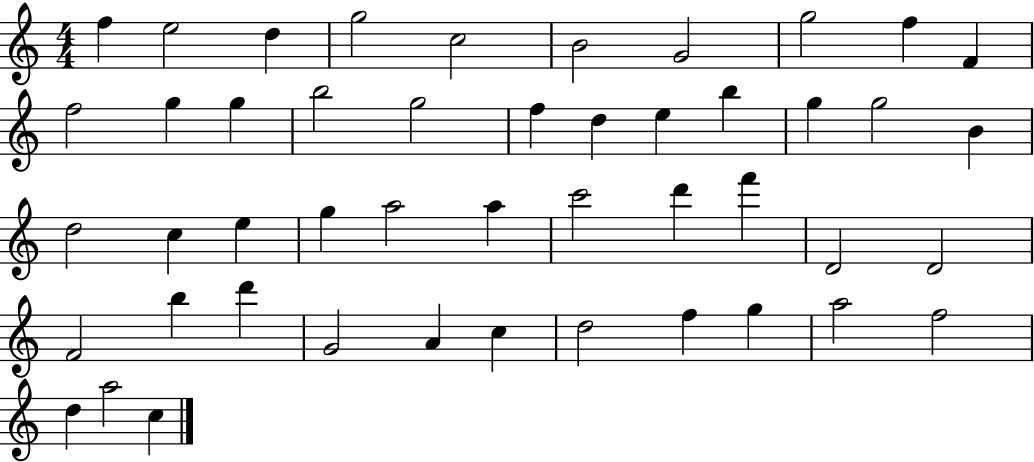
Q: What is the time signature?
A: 4/4